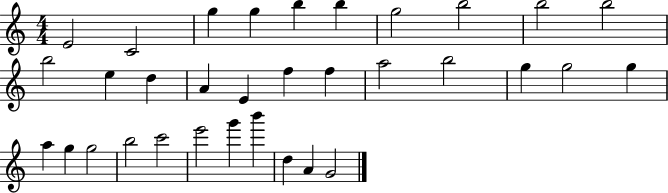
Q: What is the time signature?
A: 4/4